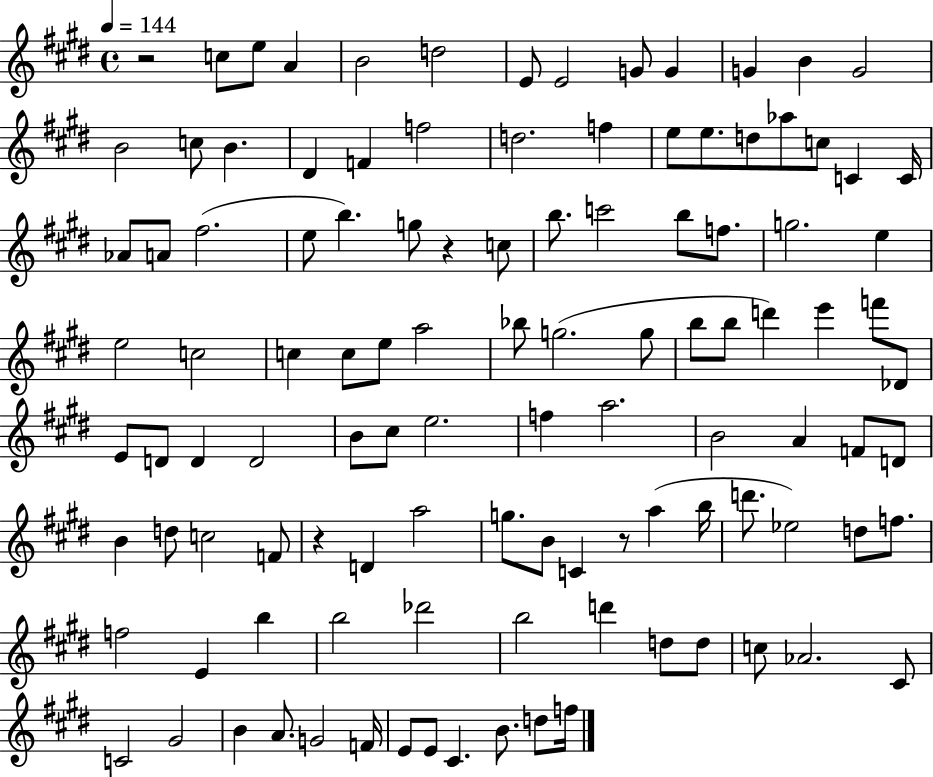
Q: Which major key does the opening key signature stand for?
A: E major